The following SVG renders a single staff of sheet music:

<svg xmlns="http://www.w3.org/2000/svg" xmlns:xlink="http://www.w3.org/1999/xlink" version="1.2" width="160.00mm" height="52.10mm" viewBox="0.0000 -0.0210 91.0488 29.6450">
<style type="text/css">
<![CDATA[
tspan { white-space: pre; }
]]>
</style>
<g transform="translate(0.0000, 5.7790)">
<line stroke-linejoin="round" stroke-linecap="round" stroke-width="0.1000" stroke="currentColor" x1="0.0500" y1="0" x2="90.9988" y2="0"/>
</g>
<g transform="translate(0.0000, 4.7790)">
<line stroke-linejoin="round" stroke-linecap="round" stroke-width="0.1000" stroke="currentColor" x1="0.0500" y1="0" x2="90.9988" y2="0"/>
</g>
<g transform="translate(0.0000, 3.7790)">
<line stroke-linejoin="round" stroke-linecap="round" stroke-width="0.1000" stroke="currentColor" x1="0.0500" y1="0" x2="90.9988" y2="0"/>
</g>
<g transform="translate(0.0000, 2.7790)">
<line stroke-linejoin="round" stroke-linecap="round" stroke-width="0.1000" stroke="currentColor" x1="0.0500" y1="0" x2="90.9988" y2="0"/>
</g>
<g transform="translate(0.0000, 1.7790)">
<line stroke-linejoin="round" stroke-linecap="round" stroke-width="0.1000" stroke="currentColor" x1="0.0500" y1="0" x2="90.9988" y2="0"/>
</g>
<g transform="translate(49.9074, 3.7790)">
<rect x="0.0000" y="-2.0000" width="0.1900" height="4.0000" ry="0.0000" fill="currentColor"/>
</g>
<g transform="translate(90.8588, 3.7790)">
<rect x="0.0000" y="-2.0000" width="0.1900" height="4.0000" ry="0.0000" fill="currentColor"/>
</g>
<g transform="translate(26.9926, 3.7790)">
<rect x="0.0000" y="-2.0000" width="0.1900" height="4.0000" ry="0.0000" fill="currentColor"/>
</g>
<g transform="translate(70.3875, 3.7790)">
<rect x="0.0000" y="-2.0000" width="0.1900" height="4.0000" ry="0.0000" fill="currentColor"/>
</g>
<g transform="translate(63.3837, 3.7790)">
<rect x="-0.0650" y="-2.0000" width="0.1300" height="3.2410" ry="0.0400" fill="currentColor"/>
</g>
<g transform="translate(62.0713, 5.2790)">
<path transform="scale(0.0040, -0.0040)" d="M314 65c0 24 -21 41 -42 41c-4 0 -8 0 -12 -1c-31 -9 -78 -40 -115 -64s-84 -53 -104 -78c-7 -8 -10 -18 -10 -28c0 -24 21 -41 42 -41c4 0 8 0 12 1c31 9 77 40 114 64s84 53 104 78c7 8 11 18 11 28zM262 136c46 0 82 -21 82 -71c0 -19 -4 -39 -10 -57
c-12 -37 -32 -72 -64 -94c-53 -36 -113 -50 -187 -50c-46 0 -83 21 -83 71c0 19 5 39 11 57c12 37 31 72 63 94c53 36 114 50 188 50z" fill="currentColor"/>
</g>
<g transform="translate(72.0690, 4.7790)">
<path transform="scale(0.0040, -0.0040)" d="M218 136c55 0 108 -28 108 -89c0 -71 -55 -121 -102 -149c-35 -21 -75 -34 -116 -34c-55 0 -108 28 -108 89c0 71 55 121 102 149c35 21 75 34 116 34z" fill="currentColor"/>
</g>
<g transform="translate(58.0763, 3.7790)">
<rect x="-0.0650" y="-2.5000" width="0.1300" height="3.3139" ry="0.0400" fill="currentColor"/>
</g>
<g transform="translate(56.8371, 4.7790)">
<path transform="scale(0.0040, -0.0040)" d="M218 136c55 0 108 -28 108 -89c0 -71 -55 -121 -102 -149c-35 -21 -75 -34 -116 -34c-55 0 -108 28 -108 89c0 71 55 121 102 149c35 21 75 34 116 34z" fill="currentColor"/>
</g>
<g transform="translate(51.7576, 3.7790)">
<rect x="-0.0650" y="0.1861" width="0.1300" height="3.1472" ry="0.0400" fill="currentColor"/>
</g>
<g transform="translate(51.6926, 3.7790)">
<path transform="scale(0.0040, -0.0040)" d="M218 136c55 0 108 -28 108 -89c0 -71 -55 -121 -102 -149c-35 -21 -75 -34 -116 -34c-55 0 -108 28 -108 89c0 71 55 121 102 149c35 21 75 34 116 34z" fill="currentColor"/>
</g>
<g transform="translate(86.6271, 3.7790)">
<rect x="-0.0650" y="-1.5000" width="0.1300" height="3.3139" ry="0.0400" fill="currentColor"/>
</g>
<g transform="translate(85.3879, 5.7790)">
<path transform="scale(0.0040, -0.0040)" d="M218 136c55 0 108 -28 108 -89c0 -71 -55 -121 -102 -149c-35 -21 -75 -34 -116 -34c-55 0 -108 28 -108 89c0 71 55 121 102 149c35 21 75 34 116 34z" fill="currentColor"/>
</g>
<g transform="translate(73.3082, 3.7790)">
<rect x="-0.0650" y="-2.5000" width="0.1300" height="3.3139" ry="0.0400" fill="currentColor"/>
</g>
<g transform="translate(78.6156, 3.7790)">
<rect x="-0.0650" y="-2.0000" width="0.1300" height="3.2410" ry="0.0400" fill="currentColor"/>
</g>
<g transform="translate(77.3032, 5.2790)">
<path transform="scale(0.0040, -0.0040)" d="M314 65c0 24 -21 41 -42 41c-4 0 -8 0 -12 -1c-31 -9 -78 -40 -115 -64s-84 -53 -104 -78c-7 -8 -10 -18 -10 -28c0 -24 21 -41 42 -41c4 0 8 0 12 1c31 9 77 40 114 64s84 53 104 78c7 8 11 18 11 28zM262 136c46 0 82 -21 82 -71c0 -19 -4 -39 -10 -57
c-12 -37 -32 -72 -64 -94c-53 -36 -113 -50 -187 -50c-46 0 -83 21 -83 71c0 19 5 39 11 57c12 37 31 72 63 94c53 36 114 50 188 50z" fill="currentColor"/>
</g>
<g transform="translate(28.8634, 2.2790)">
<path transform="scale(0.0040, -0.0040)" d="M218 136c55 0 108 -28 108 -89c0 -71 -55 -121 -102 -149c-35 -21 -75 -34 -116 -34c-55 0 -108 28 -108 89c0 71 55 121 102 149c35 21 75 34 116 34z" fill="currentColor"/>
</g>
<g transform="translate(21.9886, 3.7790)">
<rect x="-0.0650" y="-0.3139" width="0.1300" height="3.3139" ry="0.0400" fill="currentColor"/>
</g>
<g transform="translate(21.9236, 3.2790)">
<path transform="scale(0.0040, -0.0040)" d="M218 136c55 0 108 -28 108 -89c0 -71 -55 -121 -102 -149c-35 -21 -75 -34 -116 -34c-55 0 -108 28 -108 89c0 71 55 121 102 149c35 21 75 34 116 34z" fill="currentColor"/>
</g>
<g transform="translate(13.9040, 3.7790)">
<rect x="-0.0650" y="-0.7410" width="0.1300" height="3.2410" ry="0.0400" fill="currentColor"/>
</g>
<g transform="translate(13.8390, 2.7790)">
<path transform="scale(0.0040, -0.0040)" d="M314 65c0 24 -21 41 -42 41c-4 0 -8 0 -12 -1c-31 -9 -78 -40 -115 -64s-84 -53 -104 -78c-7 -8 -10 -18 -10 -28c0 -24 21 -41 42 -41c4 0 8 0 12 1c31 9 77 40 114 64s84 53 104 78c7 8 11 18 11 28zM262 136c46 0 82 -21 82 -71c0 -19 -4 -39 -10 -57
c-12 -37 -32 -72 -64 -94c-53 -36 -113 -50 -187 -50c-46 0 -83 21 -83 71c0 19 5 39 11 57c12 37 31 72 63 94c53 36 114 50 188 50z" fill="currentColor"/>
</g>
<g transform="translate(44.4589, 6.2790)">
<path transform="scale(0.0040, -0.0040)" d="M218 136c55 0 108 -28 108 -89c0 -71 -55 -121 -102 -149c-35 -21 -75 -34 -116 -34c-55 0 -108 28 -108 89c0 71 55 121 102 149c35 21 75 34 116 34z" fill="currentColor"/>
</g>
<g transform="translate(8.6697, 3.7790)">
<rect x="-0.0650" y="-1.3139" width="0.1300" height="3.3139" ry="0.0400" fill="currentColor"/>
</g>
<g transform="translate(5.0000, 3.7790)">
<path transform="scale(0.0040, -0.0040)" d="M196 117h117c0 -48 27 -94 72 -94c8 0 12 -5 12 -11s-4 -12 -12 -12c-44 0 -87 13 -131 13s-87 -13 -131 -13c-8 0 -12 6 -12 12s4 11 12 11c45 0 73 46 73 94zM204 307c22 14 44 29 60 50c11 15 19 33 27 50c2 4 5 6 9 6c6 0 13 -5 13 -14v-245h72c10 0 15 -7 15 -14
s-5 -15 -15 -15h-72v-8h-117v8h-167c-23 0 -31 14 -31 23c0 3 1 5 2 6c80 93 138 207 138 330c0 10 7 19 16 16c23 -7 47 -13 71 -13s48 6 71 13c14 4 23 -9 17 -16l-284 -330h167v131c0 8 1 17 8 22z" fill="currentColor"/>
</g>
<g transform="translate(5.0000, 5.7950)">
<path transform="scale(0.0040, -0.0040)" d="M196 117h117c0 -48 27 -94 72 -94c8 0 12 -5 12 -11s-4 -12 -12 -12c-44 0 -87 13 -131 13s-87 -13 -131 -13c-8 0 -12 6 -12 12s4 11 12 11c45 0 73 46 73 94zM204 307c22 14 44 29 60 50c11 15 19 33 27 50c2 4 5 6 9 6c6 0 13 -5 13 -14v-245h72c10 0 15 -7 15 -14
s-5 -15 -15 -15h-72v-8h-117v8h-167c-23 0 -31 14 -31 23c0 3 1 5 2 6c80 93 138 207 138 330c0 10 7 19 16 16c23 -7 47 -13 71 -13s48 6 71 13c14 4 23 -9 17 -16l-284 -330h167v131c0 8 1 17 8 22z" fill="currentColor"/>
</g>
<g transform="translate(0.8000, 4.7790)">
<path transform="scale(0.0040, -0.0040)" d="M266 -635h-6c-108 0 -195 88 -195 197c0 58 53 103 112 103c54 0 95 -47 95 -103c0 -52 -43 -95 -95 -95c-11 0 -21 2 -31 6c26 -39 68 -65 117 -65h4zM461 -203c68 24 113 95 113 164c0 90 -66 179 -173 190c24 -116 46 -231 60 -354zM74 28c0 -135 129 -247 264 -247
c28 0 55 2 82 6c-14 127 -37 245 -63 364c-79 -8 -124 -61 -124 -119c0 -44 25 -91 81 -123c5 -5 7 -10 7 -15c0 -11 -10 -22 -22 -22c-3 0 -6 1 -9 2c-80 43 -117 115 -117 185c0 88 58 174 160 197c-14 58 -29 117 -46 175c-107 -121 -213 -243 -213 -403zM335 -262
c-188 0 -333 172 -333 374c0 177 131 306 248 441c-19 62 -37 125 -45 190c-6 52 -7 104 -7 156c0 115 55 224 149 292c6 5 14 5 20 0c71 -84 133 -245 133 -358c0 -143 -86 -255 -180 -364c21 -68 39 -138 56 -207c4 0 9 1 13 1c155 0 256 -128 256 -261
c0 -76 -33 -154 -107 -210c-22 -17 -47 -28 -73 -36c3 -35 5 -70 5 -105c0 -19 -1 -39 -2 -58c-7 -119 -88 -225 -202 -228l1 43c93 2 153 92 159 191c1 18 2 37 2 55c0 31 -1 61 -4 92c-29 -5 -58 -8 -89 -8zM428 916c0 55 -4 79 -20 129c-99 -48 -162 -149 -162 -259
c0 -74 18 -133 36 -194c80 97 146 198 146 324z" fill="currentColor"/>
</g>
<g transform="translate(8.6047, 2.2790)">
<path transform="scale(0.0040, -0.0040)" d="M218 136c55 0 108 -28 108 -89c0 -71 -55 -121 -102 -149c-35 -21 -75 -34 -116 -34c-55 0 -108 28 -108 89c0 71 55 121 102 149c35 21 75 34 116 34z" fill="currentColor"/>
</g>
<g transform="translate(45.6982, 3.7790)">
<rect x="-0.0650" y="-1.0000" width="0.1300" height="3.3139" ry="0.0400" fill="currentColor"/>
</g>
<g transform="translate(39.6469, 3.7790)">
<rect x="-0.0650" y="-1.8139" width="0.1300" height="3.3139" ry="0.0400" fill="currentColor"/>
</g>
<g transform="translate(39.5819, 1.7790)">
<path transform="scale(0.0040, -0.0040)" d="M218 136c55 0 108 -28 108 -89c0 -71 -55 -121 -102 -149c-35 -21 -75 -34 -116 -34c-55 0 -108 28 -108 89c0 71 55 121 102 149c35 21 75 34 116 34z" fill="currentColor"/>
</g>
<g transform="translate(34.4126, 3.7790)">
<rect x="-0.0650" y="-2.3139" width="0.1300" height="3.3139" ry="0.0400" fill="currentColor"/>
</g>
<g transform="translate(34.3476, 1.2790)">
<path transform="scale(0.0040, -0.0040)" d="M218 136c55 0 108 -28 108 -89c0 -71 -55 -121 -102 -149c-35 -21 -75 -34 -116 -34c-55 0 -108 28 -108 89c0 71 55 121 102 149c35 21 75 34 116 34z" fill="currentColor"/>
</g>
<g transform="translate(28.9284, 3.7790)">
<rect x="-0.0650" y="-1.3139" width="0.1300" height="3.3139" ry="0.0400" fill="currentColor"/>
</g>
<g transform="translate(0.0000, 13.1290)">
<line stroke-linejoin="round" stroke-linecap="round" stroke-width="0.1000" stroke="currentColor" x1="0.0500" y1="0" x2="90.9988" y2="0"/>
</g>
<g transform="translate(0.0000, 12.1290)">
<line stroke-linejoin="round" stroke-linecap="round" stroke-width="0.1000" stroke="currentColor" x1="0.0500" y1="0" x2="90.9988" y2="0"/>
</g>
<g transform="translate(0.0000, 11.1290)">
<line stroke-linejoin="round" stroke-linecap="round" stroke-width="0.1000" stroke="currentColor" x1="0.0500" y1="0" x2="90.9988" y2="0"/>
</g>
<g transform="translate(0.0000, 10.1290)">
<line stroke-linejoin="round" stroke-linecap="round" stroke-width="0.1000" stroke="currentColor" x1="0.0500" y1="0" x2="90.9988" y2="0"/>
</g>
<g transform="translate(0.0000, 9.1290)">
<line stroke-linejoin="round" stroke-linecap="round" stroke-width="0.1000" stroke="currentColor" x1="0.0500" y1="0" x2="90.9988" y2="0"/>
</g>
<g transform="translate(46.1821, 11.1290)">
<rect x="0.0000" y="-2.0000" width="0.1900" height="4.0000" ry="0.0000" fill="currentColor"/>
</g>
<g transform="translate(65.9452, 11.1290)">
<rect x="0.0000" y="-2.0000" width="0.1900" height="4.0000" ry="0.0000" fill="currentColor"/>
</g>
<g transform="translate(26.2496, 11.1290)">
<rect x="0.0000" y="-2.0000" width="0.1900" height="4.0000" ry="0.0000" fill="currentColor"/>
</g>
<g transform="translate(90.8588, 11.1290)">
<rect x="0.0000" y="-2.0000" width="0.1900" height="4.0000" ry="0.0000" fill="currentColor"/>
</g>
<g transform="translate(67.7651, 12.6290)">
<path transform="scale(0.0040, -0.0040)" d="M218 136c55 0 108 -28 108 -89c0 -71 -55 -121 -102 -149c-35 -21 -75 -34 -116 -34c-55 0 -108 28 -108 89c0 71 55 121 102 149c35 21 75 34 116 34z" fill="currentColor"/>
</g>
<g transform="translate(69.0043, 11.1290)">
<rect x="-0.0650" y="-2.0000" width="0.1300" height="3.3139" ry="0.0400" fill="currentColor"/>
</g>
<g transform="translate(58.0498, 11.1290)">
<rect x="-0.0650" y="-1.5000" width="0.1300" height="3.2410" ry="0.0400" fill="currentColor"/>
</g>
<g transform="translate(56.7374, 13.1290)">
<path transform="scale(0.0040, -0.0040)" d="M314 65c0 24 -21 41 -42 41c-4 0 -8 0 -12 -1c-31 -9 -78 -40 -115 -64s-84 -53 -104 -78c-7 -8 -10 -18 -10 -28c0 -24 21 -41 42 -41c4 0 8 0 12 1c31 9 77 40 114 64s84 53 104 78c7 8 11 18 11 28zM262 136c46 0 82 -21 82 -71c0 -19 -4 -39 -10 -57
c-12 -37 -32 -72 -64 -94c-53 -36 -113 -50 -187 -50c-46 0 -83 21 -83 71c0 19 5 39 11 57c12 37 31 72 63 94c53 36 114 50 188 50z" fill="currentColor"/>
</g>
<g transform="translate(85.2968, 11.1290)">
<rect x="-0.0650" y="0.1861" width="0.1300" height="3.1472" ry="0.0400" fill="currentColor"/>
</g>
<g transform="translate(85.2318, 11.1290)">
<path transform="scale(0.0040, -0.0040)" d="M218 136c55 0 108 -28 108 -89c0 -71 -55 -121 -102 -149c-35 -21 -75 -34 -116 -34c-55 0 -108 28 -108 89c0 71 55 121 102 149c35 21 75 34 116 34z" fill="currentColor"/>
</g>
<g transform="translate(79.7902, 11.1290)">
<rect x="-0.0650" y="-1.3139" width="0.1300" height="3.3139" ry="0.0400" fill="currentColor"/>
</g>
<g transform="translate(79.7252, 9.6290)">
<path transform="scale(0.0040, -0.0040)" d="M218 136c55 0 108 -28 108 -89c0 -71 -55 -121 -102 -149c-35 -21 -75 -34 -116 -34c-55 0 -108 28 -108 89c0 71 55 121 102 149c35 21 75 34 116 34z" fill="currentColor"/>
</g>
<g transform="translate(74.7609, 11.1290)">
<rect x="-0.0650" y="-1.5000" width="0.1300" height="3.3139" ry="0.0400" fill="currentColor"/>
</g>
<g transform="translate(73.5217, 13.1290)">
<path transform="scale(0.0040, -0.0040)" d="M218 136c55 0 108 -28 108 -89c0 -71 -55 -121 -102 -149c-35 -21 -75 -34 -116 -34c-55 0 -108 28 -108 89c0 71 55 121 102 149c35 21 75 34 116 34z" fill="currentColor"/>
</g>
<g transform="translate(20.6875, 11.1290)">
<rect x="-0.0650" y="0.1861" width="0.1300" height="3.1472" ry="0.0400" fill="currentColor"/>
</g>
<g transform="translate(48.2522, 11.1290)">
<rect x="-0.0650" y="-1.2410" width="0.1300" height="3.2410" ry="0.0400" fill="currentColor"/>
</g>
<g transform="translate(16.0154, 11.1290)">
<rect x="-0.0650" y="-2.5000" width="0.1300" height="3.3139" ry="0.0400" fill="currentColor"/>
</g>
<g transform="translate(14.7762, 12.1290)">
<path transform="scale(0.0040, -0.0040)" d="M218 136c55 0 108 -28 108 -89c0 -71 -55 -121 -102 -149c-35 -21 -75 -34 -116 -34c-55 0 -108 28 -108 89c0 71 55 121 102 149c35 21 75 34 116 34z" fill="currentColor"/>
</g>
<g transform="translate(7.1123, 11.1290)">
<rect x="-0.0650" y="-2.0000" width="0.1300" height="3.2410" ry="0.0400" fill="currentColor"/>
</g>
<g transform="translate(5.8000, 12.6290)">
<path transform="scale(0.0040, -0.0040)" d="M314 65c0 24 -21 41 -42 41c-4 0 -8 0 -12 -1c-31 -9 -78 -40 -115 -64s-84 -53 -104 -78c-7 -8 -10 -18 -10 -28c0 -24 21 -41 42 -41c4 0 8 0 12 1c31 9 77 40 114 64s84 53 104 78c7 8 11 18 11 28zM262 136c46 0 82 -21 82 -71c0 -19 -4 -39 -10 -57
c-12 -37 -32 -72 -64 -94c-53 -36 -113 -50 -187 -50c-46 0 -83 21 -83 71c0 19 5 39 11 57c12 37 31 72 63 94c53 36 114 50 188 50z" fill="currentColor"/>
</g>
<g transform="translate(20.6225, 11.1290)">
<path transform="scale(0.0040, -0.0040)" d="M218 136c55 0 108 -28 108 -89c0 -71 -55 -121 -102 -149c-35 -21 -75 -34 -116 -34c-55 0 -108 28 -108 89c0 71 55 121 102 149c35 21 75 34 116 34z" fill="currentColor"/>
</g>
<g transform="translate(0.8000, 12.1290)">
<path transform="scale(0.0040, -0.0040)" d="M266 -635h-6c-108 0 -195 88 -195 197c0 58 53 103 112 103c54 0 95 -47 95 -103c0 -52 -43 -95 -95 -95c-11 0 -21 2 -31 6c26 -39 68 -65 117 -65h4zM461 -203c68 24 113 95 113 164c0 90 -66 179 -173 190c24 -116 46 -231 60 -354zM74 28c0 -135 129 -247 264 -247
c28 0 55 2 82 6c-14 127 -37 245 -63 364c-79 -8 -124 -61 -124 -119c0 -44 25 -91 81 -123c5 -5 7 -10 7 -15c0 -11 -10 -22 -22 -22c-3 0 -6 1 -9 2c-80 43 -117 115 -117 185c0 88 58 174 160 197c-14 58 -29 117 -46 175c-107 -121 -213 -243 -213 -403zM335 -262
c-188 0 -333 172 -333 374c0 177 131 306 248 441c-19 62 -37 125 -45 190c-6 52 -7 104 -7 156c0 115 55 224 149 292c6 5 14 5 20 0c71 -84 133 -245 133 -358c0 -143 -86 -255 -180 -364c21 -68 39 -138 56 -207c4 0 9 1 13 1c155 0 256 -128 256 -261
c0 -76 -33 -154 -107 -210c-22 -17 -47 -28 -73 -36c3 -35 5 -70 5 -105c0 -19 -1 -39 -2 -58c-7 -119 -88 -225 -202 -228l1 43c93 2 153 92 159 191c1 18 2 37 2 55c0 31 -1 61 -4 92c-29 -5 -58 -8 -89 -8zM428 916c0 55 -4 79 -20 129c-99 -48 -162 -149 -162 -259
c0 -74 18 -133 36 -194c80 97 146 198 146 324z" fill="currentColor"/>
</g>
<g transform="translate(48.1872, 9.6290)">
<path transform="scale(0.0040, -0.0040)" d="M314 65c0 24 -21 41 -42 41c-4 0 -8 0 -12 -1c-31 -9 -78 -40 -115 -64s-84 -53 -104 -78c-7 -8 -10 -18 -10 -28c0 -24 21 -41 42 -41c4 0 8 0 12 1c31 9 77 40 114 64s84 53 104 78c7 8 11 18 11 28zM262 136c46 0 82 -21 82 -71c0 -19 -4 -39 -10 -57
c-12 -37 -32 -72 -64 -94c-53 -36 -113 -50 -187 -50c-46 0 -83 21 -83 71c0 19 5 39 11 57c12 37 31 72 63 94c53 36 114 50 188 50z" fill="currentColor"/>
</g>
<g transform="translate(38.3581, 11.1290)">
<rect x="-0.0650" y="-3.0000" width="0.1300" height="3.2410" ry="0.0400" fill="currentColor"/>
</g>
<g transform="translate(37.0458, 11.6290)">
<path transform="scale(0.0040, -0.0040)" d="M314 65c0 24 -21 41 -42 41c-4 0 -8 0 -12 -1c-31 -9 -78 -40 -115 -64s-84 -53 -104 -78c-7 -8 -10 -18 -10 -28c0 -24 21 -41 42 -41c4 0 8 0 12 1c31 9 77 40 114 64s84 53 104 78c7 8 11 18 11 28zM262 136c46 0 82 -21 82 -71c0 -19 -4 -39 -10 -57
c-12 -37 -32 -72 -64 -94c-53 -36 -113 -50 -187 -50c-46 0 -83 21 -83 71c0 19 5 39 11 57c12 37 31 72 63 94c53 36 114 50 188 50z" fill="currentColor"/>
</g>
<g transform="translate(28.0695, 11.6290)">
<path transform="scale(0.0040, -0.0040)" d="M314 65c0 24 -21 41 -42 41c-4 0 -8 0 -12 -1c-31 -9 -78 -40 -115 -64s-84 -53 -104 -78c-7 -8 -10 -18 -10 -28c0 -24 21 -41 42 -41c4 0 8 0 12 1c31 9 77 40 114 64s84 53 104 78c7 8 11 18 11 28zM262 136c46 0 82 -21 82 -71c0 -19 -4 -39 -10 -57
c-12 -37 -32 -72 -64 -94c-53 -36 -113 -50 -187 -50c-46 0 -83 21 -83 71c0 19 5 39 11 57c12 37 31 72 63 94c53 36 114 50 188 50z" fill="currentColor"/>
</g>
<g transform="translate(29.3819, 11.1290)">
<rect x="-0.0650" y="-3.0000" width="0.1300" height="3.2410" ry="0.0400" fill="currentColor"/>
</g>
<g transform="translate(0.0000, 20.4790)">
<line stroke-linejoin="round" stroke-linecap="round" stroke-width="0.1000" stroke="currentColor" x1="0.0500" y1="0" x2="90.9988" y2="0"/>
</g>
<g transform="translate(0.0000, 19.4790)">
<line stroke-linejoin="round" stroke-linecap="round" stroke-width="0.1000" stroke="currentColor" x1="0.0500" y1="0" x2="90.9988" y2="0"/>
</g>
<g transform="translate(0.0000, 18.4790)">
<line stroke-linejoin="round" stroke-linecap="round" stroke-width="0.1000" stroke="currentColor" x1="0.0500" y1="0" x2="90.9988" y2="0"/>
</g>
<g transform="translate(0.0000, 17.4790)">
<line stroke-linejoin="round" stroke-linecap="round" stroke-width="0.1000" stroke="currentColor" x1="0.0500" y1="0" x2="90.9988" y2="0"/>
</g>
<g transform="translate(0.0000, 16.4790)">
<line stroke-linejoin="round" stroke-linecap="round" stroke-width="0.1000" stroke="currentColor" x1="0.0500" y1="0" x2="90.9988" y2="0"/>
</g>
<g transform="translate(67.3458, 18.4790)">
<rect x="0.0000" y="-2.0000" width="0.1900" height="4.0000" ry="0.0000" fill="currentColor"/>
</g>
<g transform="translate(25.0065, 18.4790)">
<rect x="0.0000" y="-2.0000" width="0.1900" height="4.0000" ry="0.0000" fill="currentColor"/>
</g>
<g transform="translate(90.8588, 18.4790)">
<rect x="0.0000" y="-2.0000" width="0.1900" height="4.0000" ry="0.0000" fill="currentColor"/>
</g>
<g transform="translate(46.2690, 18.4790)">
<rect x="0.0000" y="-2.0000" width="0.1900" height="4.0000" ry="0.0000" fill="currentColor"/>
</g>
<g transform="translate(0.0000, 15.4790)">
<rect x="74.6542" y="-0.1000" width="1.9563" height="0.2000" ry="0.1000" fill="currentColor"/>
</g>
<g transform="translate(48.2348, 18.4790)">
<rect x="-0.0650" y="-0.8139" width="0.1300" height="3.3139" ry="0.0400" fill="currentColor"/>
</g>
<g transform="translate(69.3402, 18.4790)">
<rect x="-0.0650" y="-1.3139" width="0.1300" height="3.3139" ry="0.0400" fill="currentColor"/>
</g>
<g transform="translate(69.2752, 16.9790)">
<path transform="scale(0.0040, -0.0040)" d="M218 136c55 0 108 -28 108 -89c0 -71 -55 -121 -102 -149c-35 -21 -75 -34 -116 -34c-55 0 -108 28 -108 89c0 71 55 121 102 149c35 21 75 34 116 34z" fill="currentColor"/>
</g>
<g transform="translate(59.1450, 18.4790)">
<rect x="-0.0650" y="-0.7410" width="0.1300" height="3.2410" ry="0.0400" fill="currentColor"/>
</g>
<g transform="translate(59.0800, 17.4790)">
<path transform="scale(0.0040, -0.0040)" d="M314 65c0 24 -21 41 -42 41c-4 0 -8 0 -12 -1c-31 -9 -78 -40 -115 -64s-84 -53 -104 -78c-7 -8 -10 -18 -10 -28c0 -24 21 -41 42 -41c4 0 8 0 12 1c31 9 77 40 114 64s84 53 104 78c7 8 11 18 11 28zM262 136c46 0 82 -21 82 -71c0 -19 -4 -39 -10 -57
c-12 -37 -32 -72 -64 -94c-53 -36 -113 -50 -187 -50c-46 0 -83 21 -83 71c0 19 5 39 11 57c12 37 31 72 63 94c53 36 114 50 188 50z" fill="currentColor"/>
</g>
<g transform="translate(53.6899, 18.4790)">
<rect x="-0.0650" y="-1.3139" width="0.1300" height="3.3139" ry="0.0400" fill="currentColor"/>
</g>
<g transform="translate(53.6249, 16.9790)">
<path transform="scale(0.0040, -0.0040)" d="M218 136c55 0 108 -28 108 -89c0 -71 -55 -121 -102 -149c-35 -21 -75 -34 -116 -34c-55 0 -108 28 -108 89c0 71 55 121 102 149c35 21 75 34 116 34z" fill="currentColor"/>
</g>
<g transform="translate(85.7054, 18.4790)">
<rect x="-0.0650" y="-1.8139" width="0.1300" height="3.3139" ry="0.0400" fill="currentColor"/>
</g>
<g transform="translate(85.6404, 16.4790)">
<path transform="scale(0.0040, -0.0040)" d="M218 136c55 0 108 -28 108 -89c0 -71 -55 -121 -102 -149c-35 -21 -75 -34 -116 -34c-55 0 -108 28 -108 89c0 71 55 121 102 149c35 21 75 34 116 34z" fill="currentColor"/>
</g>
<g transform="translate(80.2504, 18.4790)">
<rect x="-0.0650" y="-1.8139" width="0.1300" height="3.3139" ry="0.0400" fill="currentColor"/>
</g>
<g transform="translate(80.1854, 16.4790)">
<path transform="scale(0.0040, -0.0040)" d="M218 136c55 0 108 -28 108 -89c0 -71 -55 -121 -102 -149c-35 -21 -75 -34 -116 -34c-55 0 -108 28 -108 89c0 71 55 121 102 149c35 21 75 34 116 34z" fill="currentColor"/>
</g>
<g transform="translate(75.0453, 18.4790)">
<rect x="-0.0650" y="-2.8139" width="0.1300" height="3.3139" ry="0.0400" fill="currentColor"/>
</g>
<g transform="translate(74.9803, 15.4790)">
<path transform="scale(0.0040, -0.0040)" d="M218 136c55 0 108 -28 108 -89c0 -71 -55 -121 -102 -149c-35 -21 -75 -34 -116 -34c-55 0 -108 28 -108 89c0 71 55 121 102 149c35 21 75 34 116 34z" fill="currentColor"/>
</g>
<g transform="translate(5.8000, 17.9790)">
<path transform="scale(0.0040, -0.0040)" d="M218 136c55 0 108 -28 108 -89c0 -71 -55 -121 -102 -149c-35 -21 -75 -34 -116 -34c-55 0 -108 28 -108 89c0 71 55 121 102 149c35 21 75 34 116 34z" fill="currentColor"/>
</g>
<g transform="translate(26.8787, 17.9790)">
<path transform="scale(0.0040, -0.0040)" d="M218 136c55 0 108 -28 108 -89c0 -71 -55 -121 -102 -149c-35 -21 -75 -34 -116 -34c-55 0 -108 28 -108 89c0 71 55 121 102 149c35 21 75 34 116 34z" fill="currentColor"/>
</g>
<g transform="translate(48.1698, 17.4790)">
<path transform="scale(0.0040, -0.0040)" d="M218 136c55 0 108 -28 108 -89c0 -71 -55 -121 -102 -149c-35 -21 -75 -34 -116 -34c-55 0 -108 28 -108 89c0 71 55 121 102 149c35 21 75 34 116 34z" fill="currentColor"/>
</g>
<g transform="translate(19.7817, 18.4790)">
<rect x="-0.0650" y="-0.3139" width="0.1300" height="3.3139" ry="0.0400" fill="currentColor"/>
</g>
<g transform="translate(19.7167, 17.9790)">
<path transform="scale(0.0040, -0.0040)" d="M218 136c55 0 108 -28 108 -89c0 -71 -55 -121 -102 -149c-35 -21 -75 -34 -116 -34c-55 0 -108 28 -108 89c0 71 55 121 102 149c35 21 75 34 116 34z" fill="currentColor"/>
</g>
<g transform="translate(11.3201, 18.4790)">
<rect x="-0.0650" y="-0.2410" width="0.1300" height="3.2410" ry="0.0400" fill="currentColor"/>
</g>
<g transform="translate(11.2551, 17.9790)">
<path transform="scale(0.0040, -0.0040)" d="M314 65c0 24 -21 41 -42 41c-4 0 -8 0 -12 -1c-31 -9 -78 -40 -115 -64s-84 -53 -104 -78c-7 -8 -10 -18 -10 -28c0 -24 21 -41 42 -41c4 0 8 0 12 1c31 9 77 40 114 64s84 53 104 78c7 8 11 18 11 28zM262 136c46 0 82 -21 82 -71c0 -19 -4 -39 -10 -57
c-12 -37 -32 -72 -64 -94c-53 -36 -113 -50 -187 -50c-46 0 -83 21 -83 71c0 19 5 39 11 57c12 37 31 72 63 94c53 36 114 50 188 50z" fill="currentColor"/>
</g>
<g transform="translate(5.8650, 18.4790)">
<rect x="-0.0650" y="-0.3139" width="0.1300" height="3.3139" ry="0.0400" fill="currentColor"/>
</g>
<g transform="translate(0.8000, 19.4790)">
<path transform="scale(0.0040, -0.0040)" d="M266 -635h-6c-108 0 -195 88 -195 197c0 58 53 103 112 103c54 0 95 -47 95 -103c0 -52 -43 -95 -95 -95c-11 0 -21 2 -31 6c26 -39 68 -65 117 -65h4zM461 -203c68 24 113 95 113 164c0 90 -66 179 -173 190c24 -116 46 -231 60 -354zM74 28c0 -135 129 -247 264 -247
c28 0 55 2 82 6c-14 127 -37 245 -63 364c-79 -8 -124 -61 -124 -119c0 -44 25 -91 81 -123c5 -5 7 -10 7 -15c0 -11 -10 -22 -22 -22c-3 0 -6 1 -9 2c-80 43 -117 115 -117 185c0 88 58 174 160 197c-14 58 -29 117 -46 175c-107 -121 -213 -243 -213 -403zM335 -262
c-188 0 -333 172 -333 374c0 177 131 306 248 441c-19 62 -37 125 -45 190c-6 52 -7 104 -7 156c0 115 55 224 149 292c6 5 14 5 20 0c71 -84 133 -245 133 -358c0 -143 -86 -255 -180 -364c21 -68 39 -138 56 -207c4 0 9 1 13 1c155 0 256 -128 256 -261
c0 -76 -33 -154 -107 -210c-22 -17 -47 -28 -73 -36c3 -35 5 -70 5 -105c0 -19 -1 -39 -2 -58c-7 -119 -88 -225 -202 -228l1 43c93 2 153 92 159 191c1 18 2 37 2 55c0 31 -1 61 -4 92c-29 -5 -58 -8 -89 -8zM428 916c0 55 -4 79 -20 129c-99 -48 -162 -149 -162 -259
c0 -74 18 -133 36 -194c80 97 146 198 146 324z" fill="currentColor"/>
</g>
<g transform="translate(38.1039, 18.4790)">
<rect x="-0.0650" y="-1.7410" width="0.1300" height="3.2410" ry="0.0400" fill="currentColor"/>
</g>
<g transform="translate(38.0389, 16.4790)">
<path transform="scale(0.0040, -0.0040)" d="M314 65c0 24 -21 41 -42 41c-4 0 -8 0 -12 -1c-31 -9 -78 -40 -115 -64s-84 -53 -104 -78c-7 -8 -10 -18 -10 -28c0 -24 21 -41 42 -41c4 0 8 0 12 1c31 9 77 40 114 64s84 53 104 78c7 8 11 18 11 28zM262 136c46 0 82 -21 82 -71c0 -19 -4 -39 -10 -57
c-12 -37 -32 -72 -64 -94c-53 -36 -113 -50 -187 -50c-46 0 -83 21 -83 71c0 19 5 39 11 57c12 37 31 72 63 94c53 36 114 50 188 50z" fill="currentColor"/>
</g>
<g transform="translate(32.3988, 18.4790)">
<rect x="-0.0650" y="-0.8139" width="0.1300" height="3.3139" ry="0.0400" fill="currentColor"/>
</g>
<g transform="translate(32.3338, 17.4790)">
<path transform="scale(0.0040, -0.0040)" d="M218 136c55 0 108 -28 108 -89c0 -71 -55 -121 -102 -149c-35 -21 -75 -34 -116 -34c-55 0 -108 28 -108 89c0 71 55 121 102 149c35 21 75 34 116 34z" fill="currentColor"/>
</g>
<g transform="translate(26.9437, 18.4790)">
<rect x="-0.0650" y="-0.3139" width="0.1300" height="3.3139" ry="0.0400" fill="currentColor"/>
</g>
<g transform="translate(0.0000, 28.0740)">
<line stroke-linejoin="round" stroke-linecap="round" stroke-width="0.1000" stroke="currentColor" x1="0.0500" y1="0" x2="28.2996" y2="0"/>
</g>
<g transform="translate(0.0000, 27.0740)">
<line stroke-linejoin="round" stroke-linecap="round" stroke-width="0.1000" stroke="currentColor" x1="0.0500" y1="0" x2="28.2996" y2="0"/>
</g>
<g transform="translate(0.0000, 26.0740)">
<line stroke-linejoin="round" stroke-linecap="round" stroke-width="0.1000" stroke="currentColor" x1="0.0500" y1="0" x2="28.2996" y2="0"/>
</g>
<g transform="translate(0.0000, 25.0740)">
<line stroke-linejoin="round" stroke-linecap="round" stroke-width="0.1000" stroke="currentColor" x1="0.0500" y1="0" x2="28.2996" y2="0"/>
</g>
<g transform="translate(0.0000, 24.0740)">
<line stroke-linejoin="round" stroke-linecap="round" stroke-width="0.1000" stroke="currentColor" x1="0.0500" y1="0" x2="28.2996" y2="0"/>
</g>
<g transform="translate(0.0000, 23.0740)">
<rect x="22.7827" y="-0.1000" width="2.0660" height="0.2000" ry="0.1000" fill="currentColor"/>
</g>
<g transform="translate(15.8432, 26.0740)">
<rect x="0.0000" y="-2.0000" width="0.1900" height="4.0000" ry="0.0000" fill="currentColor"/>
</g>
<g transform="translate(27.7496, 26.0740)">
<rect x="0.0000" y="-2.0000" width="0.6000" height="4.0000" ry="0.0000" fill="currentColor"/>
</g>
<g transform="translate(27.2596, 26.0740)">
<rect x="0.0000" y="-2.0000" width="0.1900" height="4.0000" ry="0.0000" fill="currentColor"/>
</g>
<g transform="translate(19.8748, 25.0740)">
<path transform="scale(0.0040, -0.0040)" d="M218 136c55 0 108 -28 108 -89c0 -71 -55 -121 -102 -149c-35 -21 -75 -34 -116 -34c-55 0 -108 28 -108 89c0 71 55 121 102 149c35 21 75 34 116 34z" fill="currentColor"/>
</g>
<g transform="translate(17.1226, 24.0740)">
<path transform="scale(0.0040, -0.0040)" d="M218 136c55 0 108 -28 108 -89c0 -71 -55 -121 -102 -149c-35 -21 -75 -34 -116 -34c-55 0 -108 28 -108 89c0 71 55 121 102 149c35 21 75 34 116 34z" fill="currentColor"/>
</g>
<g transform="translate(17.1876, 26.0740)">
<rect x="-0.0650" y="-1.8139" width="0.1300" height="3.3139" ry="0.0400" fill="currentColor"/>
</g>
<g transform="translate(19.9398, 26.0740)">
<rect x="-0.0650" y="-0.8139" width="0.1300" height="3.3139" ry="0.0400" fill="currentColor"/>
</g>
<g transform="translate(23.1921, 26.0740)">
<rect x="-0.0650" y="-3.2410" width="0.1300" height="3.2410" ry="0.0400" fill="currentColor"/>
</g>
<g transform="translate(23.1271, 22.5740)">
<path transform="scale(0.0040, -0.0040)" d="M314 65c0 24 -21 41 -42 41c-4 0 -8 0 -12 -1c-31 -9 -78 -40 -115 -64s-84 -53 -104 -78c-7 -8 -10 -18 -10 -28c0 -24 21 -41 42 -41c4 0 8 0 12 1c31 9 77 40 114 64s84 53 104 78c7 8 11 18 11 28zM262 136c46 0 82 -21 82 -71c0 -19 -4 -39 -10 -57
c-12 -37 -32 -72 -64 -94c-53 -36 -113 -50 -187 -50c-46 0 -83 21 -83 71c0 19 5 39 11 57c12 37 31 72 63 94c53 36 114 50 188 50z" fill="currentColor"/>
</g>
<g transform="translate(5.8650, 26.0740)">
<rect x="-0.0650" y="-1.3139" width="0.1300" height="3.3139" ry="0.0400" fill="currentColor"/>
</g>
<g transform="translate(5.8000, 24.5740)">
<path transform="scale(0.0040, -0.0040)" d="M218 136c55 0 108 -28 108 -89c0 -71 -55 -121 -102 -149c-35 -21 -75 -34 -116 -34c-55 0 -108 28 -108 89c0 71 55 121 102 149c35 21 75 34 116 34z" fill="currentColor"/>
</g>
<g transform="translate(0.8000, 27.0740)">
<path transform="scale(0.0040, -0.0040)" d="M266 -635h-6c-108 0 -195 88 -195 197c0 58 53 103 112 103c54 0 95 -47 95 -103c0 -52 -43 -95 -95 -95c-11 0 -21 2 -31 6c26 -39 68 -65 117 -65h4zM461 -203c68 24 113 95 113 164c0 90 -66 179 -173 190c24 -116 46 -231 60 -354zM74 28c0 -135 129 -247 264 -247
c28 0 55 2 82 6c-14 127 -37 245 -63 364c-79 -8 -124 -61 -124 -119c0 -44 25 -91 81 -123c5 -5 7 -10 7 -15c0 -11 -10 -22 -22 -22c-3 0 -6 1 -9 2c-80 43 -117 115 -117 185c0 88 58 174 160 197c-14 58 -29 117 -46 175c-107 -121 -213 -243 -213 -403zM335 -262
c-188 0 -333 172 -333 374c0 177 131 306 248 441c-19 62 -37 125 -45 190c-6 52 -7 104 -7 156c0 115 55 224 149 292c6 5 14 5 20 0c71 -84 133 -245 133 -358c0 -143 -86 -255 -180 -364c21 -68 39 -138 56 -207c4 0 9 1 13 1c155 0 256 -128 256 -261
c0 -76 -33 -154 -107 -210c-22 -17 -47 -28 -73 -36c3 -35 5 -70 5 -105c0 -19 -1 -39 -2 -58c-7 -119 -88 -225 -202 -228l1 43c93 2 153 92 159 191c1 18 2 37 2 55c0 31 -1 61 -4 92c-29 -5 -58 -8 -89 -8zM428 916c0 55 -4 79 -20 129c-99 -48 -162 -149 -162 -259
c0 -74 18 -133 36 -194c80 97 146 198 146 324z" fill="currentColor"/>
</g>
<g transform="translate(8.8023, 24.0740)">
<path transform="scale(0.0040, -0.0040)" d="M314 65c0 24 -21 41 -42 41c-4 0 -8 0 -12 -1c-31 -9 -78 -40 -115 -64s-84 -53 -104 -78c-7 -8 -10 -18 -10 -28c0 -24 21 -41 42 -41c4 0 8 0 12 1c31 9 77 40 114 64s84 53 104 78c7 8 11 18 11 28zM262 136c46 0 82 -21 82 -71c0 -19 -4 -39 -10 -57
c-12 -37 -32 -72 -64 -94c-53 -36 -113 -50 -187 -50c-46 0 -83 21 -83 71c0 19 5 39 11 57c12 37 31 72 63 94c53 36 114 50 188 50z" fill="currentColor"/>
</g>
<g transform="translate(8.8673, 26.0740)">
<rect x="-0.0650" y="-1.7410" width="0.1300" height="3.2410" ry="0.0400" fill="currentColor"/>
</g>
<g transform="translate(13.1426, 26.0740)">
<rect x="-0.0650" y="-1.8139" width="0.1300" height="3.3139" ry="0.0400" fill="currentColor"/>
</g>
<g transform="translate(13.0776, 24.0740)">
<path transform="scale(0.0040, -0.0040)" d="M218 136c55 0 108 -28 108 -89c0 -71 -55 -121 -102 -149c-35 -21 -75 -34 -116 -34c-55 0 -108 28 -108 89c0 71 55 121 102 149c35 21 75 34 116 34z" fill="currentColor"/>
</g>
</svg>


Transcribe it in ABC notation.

X:1
T:
M:4/4
L:1/8
K:C
e2 d4 c2 | e2 g2 f2 D2 | B2 G2 F4 | G2 F4 E2 |
F4 G2 B2 | A4 A4 | e4 E4 | F2 E2 e2 B2 |
c2 c4 c2 | c2 d2 f4 | d2 e2 d4 | e2 a2 f2 f2 |
e2 f4 f2 | f2 d2 b4 |]